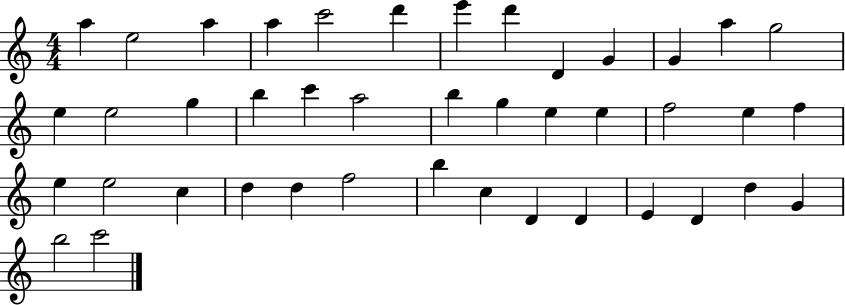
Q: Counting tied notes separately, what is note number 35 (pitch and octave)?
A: D4